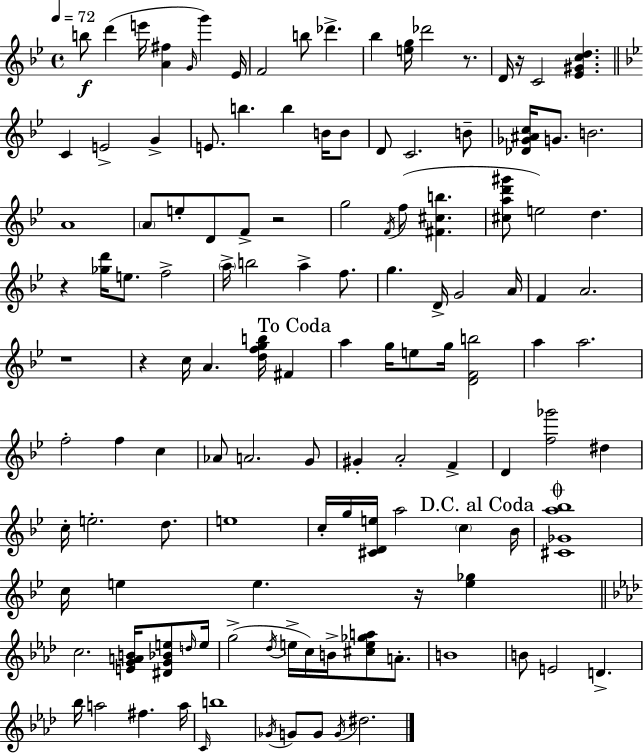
{
  \clef treble
  \time 4/4
  \defaultTimeSignature
  \key bes \major
  \tempo 4 = 72
  b''8\f d'''4( e'''16 <a' fis''>4 \grace { g'16 } g'''4) ees'16 | f'2 b''8 des'''4.-> | bes''4 <e'' g''>16 des'''2 r8. | d'16 r16 c'2 <ees' gis' c'' d''>4. | \break \bar "||" \break \key bes \major c'4 e'2-> g'4-> | e'8. b''4. b''4 b'16 b'8 | d'8 c'2. b'8-- | <des' ges' ais' c''>16 g'8. b'2. | \break a'1 | \parenthesize a'8 e''8-. d'8 f'8-> r2 | g''2 \acciaccatura { f'16 } f''8( <fis' cis'' b''>4. | <cis'' a'' d''' gis'''>8 e''2) d''4. | \break r4 <ges'' d'''>16 e''8. f''2-> | \parenthesize a''16-> b''2 a''4-> f''8. | g''4. d'16-> g'2 a'16 | f'4 a'2. | \break r1 | r4 c''16 a'4. <d'' f'' g'' b''>16 fis'4 | \once \override Score.RehearsalMark.break-visibility = #begin-of-line-invisible \once \override Score.RehearsalMark.self-alignment-X = #RIGHT \mark "To Coda" a''4 g''16 e''8 g''16 <d' f' b''>2 | a''4 a''2. | \break f''2-. f''4 c''4 | aes'8 a'2. g'8 | gis'4-. a'2-. f'4-> | d'4 <f'' ges'''>2 dis''4 | \break c''16-. e''2.-. d''8. | e''1 | c''16-. g''16 <cis' d' e''>16 a''2 \parenthesize c''4 bes'16 | \once \override Score.RehearsalMark.break-visibility = #begin-of-line-invisible \once \override Score.RehearsalMark.self-alignment-X = #RIGHT \mark "D.C. al Coda" <>^\markup { \musicglyph "scripts.coda" } <cis' ges' a'' bes''>1 | \break c''16 e''4 e''4. r16 <e'' ges''>4 | \bar "||" \break \key aes \major c''2. <e' g' a' b'>16 <dis' g' bes' e''>8 \grace { d''16 } e''16 | g''2->( \acciaccatura { des''16 } e''16-> c''16) b'16-> <cis'' e'' ges'' a''>8 a'8.-. | b'1 | b'8 e'2 d'4.-> | \break bes''16 a''2 fis''4. a''16 | \grace { c'16 } b''1 | \acciaccatura { ges'16 } g'8 g'8 \acciaccatura { g'16 } dis''2. | \bar "|."
}